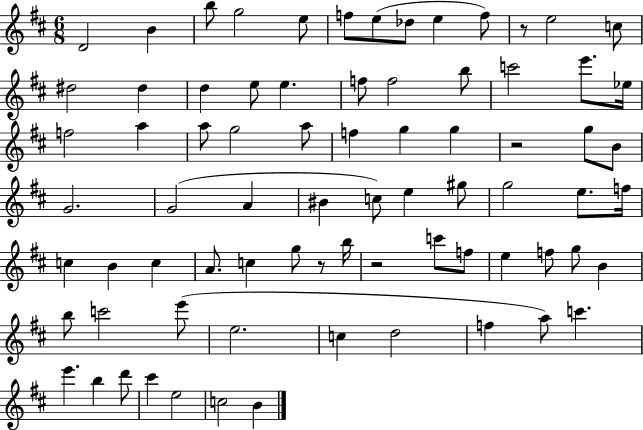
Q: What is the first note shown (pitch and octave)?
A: D4